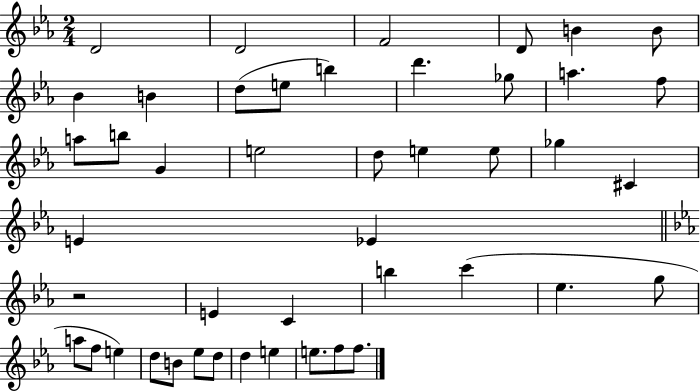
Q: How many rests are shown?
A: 1